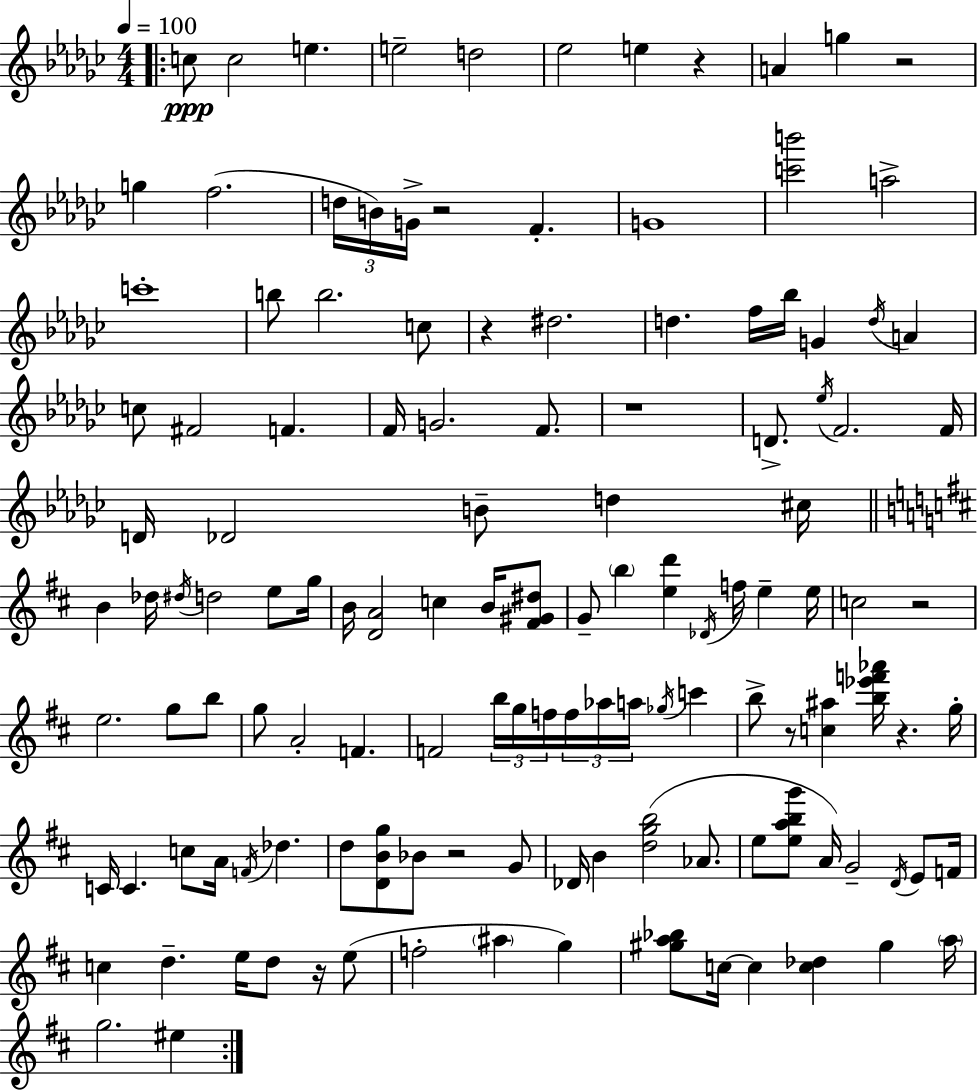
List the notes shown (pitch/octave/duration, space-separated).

C5/e C5/h E5/q. E5/h D5/h Eb5/h E5/q R/q A4/q G5/q R/h G5/q F5/h. 3(D5/s B4/s G4/s) R/h F4/q. G4/w [C6,B6]/h A5/h C6/w B5/e B5/h. C5/e R/q D#5/h. D5/q. F5/s Bb5/s G4/q {D5/s} A4/q C5/e F#4/h F4/q. F4/s G4/h. F4/e. R/w D4/e. {Eb5/s} F4/h. F4/s D4/s Db4/h B4/e D5/q C#5/s B4/q Db5/s {D#5/s} D5/h E5/e G5/s B4/s [D4,A4]/h C5/q B4/s [F#4,G#4,D#5]/e G4/e B5/q [E5,D6]/q {Db4/s} F5/s E5/q E5/s C5/h R/h E5/h. G5/e B5/e G5/e A4/h F4/q. F4/h 3(B5/s G5/s F5/s) 3(F5/s Ab5/s A5/s) {Gb5/s} C6/q B5/e R/e [C5,A#5]/q [B5,Eb6,F6,Ab6]/s R/q. G5/s C4/s C4/q. C5/e A4/s {F4/s} Db5/q. D5/e [D4,B4,G5]/e Bb4/e R/h G4/e Db4/s B4/q [D5,G5,B5]/h Ab4/e. E5/e [E5,A5,B5,G6]/e A4/s G4/h {D4/s} E4/e F4/s C5/q D5/q. E5/s D5/e R/s E5/e F5/h A#5/q G5/q [G#5,A5,Bb5]/e C5/s C5/q [C5,Db5]/q G#5/q A5/s G5/h. E#5/q